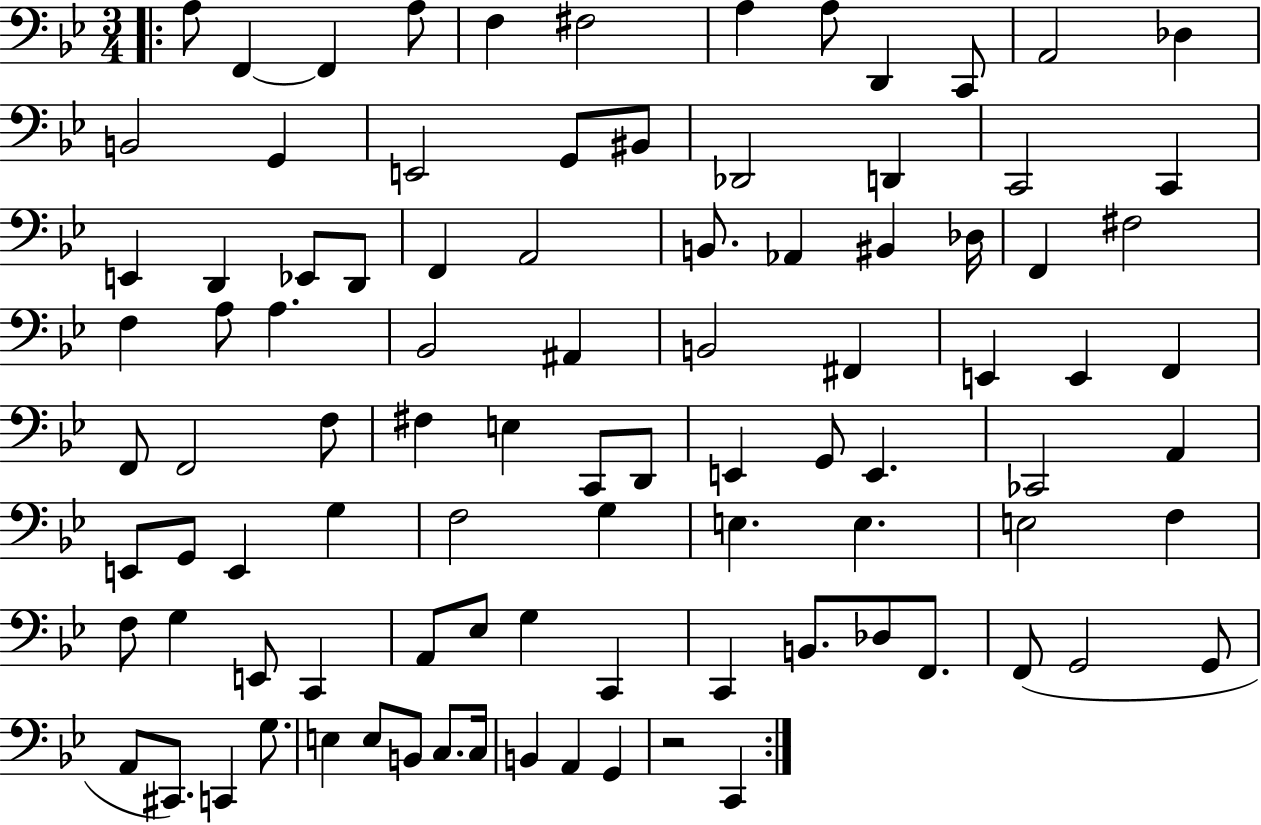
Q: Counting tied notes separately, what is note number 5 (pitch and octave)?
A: F3